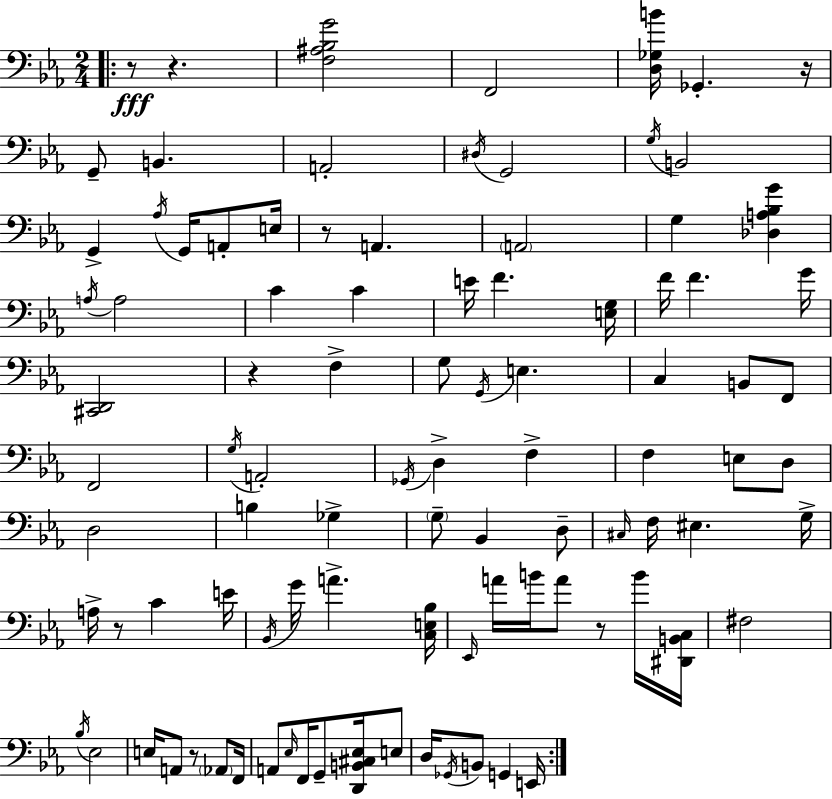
R/e R/q. [F3,A#3,Bb3,G4]/h F2/h [D3,Gb3,B4]/s Gb2/q. R/s G2/e B2/q. A2/h {D#3/s} G2/h {G3/s} B2/h G2/q {Ab3/s} G2/s A2/e E3/s R/e A2/q. A2/h G3/q [Db3,A3,Bb3,G4]/q {A3/s} A3/h C4/q C4/q E4/s F4/q. [E3,G3]/s F4/s F4/q. G4/s [C#2,D2]/h R/q F3/q G3/e {G2/s} E3/q. C3/q B2/e F2/e F2/h {G3/s} A2/h {Gb2/s} D3/q F3/q F3/q E3/e D3/e D3/h B3/q Gb3/q G3/e Bb2/q D3/e {C#3/s} F3/s E#3/q. G3/s A3/s R/e C4/q E4/s {Bb2/s} G4/s A4/q. [C3,E3,Bb3]/s {Eb2/s} A4/s B4/s A4/e R/e B4/s [D#2,B2,C3]/s F#3/h {Bb3/s} Eb3/h E3/s A2/e R/e Ab2/e F2/s A2/e {Eb3/s} F2/s G2/e [D2,B2,C#3,Eb3]/s E3/e D3/s {Gb2/s} B2/e G2/q E2/s